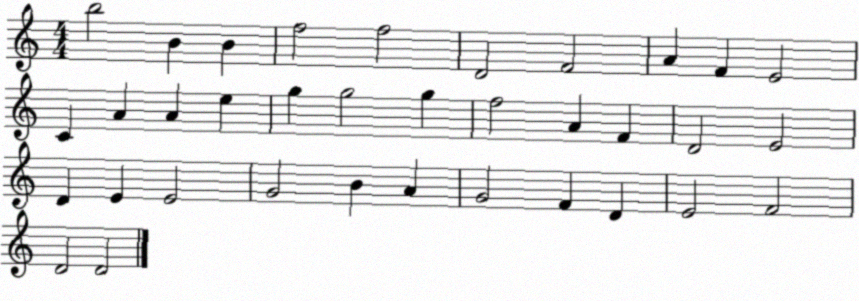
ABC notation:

X:1
T:
M:4/4
L:1/8
K:C
b4 B2 B2 | f4 f4 | D4 F4 | A2 F2 E4 |
C2 A2 A2 e2 | g2 g4 g2 | f4 A2 F2 | D4 E4 |
D2 E2 E4 | G4 B2 A2 | G4 F2 D2 | E4 F4 |
D4 D4 |]